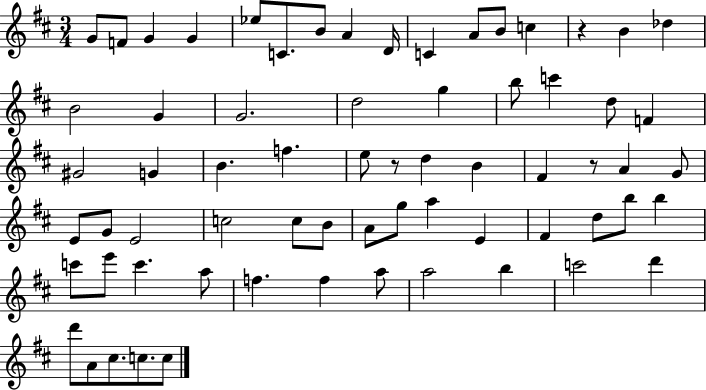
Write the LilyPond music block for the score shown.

{
  \clef treble
  \numericTimeSignature
  \time 3/4
  \key d \major
  g'8 f'8 g'4 g'4 | ees''8 c'8. b'8 a'4 d'16 | c'4 a'8 b'8 c''4 | r4 b'4 des''4 | \break b'2 g'4 | g'2. | d''2 g''4 | b''8 c'''4 d''8 f'4 | \break gis'2 g'4 | b'4. f''4. | e''8 r8 d''4 b'4 | fis'4 r8 a'4 g'8 | \break e'8 g'8 e'2 | c''2 c''8 b'8 | a'8 g''8 a''4 e'4 | fis'4 d''8 b''8 b''4 | \break c'''8 e'''8 c'''4. a''8 | f''4. f''4 a''8 | a''2 b''4 | c'''2 d'''4 | \break d'''8 a'8 cis''8. c''8. c''8 | \bar "|."
}